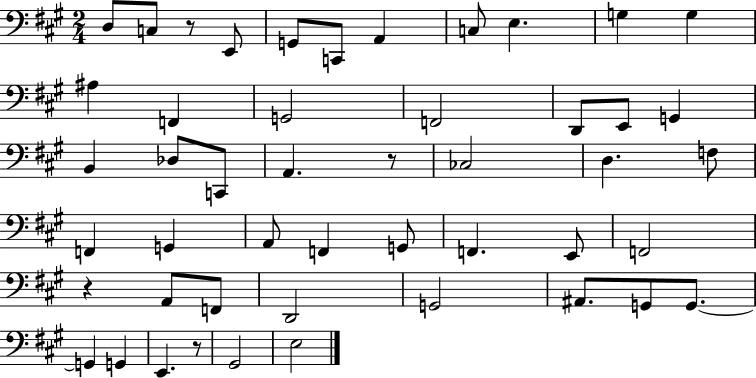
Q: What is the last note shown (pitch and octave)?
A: E3